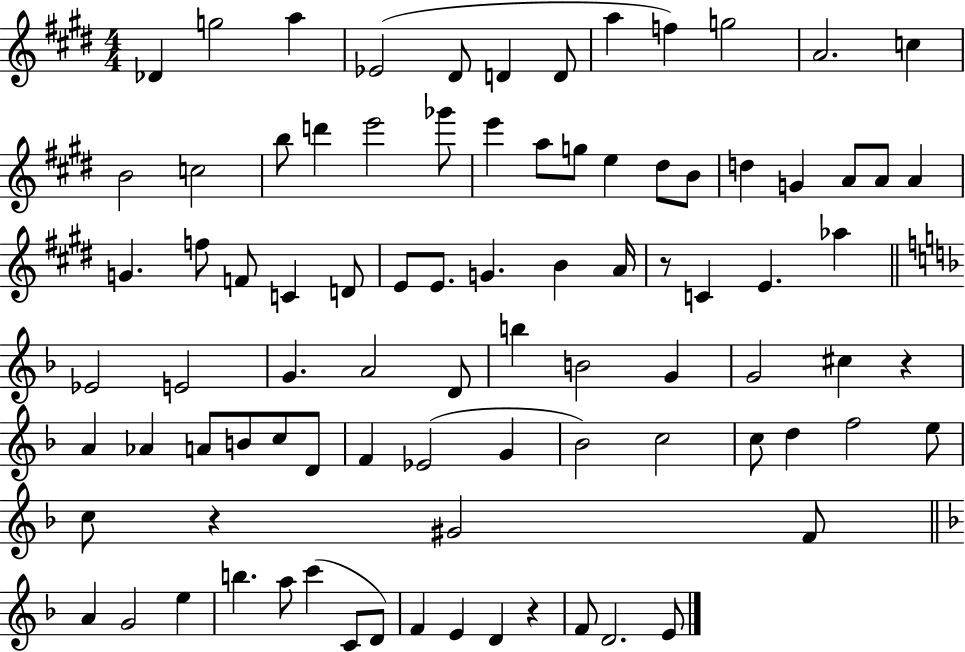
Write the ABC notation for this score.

X:1
T:
M:4/4
L:1/8
K:E
_D2 =g4 a2 | (_E4 D =D2 =D | a2 =f2) =g4 | A6 =c2 |
B4 =c4 | b =d'2 e'4 _g' | e'2 a =g e2 d B | =d2 =G2 A A A2 |
=G3 =f =F =C2 =D | E E3/2 =G3 B2 A/2 | z =C2 E3 _a2 ||
K:Dm
_E4 =E4 | G3 A4 D | =b2 =B4 G2 | G4 ^c2 z2 |
A2 _A2 =A =B c D | F2 (_E4 G2 | B4) c4 | c d2 f4 e |
c z2 ^G4 F ||
K:F
A2 G4 e2 | =b3 a (c'2 C D) | F2 E2 D2 z2 | F D6 E |]